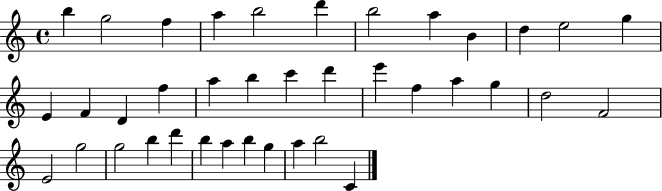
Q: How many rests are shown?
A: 0